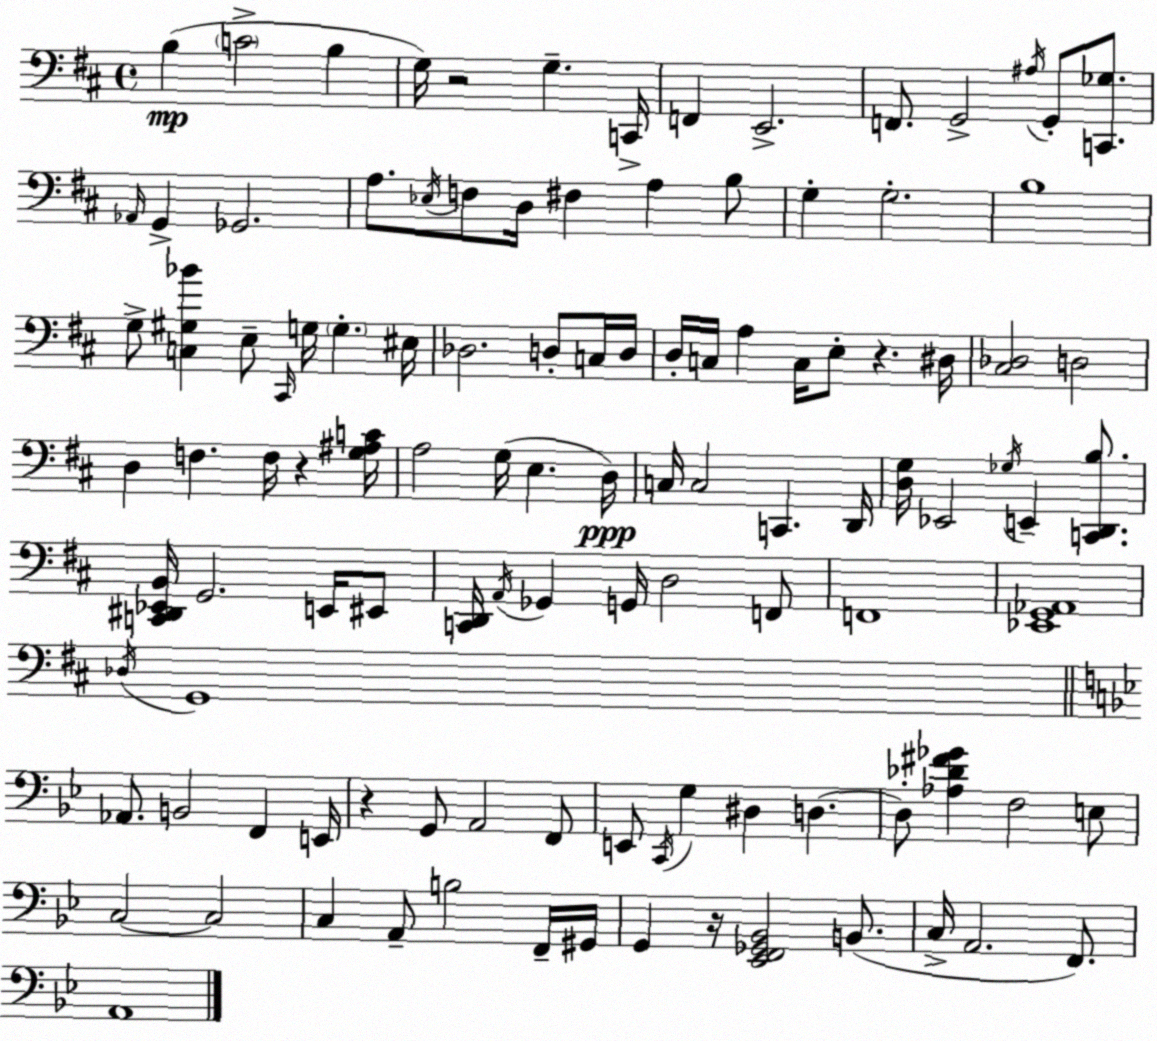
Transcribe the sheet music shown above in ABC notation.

X:1
T:
M:C
L:1/8
K:D clef=bass
(!mp!B,2 !accent!=C4 B,2 | G,/2) z4 !tenuto!G,3 !accent!=C,,/2 | =F,,2 !accent!E,,6 | =F,,3/2 !accent!G,,4 {/^A,/2} .G,, [=C,,_G,]3/2 |
{_A,,/2} !accent!G,,2 _G,,6 | A,3/2 {/_E,/2} =F, D,/2 ^F,2 A,2 B, | .G,2 .G,6 | B,8 |
!accent!G, [=C,^G,_B]2 !tenuto!E, {^C,,/2} =G,/2 .=G,3 ^E,/2 | _D,6 .=D, =C,/2 =D,/2 | .D,/2 =C,/2 A,2 =C,/2 .E, z3 ^D,/2 | [C,_D,]4 =D,4 |
D,2 =F,3 =F,/2 z2 [G,^A,=C]/2 | A,4 (G,/2 E,3 !ppp!D,/2) | =C,/2 =C,4 =C,,3 D,,/2 | [D,G,]/2 _E,,4 {/_G,/2} !tenuto!=E,,2 [=C,,D,,B,]3/2 |
[=C,,^D,,_E,,B,,]/2 G,,6 =E,,/2 ^E,, | [=C,,D,,]/2 {/A,,/2} _G,,2 =G,,/2 D,4 =F,, | =F,,8 | [_E,,G,,_A,,]8 |
{/_D,/2} G,,8 ||
K:Gm clef=bass
_A,,3/2 =B,,4 F,,2 =E,,/2 | z2 G,, A,,4 F,, | =E,, {/C,,/2} G,2 ^D,2 =D,3- | .D, [_A,_D^F_G]2 =F,4 =E, |
C,4- C,4 | C,2 !tenuto!A,, =B,4 !tenuto!F,,/2 ^G,,/2 | G,,2 z/2 [E,,F,,_G,,B,,]4 (=B,,3/2 | !accent!C,/2 A,,6 F,,3/2) |
A,,8 |]